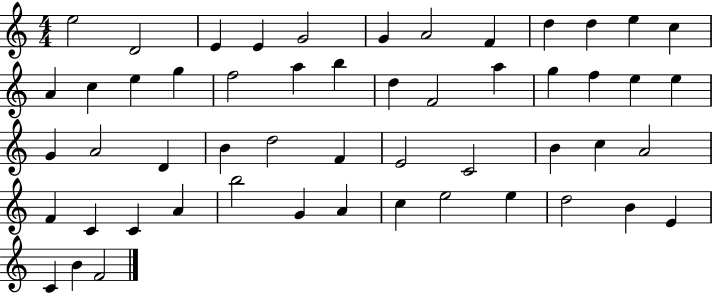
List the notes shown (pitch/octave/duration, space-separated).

E5/h D4/h E4/q E4/q G4/h G4/q A4/h F4/q D5/q D5/q E5/q C5/q A4/q C5/q E5/q G5/q F5/h A5/q B5/q D5/q F4/h A5/q G5/q F5/q E5/q E5/q G4/q A4/h D4/q B4/q D5/h F4/q E4/h C4/h B4/q C5/q A4/h F4/q C4/q C4/q A4/q B5/h G4/q A4/q C5/q E5/h E5/q D5/h B4/q E4/q C4/q B4/q F4/h